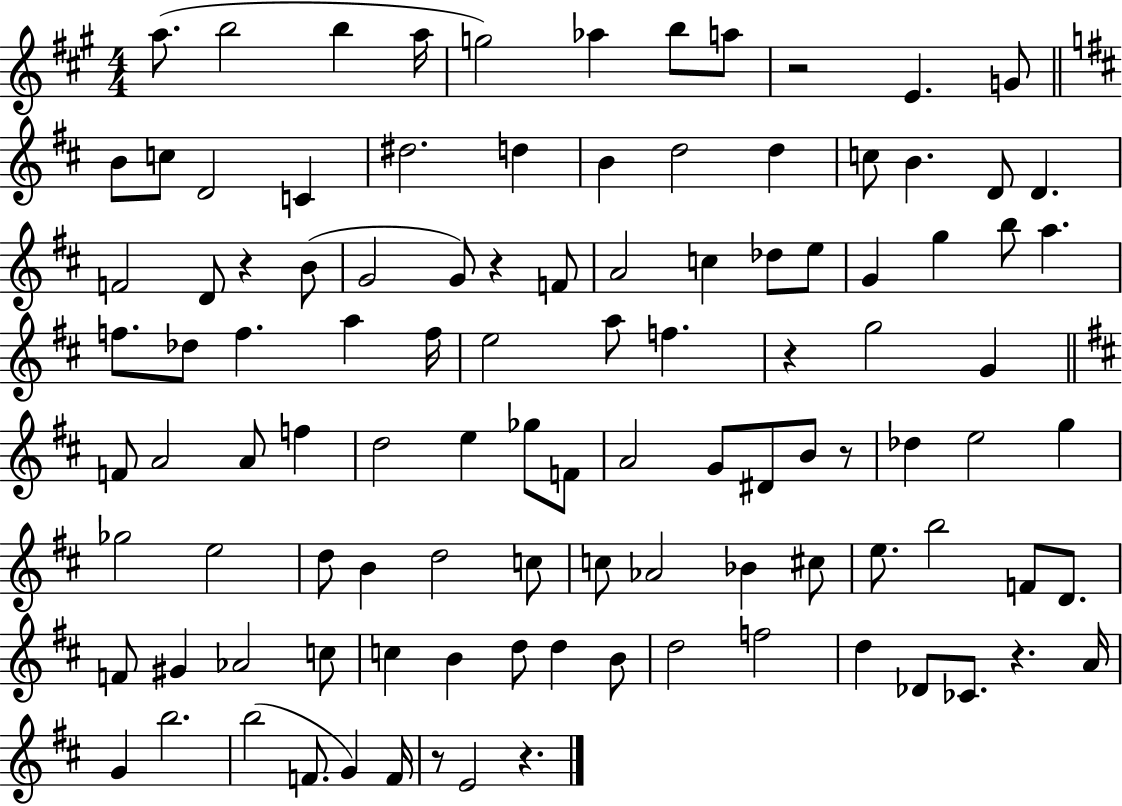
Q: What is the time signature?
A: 4/4